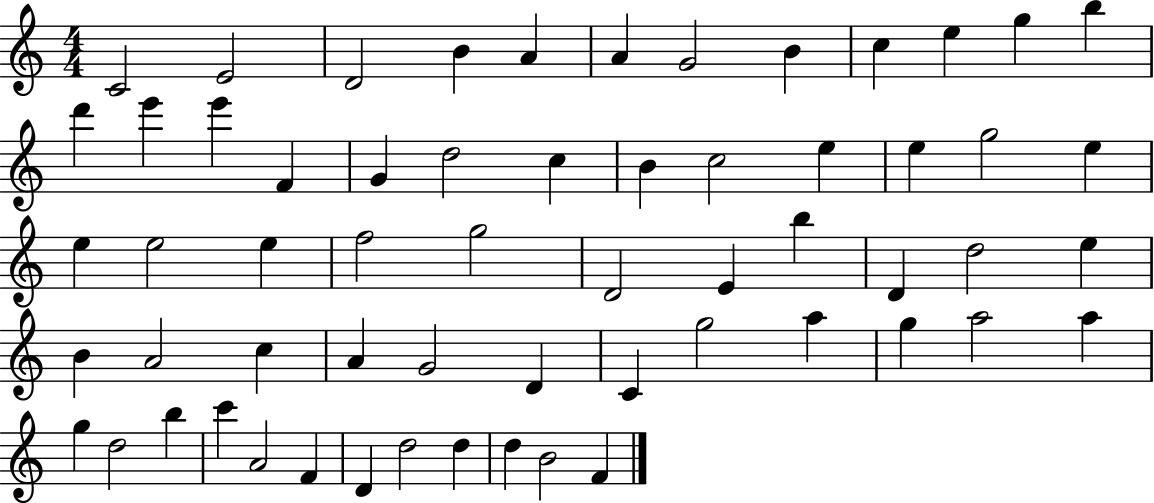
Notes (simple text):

C4/h E4/h D4/h B4/q A4/q A4/q G4/h B4/q C5/q E5/q G5/q B5/q D6/q E6/q E6/q F4/q G4/q D5/h C5/q B4/q C5/h E5/q E5/q G5/h E5/q E5/q E5/h E5/q F5/h G5/h D4/h E4/q B5/q D4/q D5/h E5/q B4/q A4/h C5/q A4/q G4/h D4/q C4/q G5/h A5/q G5/q A5/h A5/q G5/q D5/h B5/q C6/q A4/h F4/q D4/q D5/h D5/q D5/q B4/h F4/q